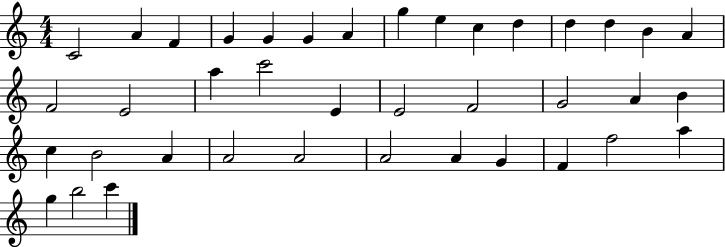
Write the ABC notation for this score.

X:1
T:
M:4/4
L:1/8
K:C
C4 A2 F2 | G2 G2 G2 A2 | g2 e2 c2 d2 | d2 d2 B2 A2 |
F4 E4 | a2 c'4 E2 | E4 F4 | G4 A2 B2 |
c2 B4 A2 | A4 A4 | A4 A2 G2 | F2 f4 a2 |
g2 b4 c'2 |]